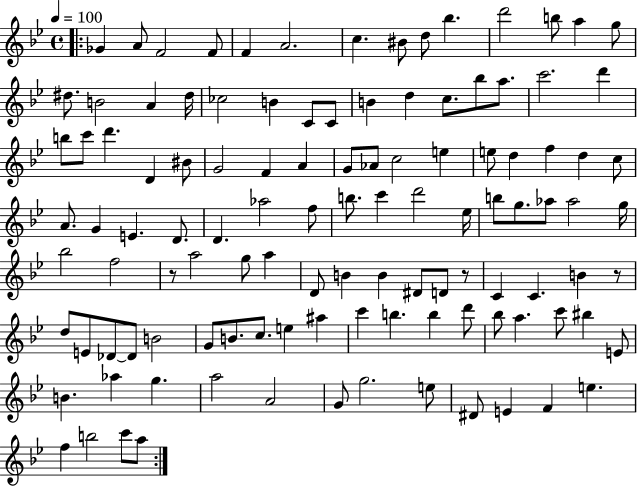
X:1
T:
M:C
L:1/8
Q:1/4=100
K:Bb
|: _G2 A F4 F | F2 A6 | c3 ^B d _b3 | d'4 =b a2 g |
^d3/2 =B4 A2 ^d/2 | _c4 =B2 =C =C | =B2 d2 c3/2 _b a3/2 | c'6 d'2 |
=b c' d'3 D2 ^B | G4 F2 A2 | G _A c4 =e2 | =e d2 f2 d2 c |
A3/2 G2 =E3 D3/2 | D3 _a4 f | =b3/2 c'2 d'4 e/2 | =b g3/2 _a _a4 g/2 |
b4 f4 | z a4 g a2 | D =B2 =B2 ^D =D z | C2 C3 =B2 z |
d =E _D- _D =B4 | G =B3/2 c3/2 =e2 ^a2 | c'2 =b3 =b2 d' | b a3 c' ^b2 =E |
=B3 _a2 g3 | a4 A4 | G g6 =e | ^D =E2 F2 =e3 |
f2 =b4 c' a :|